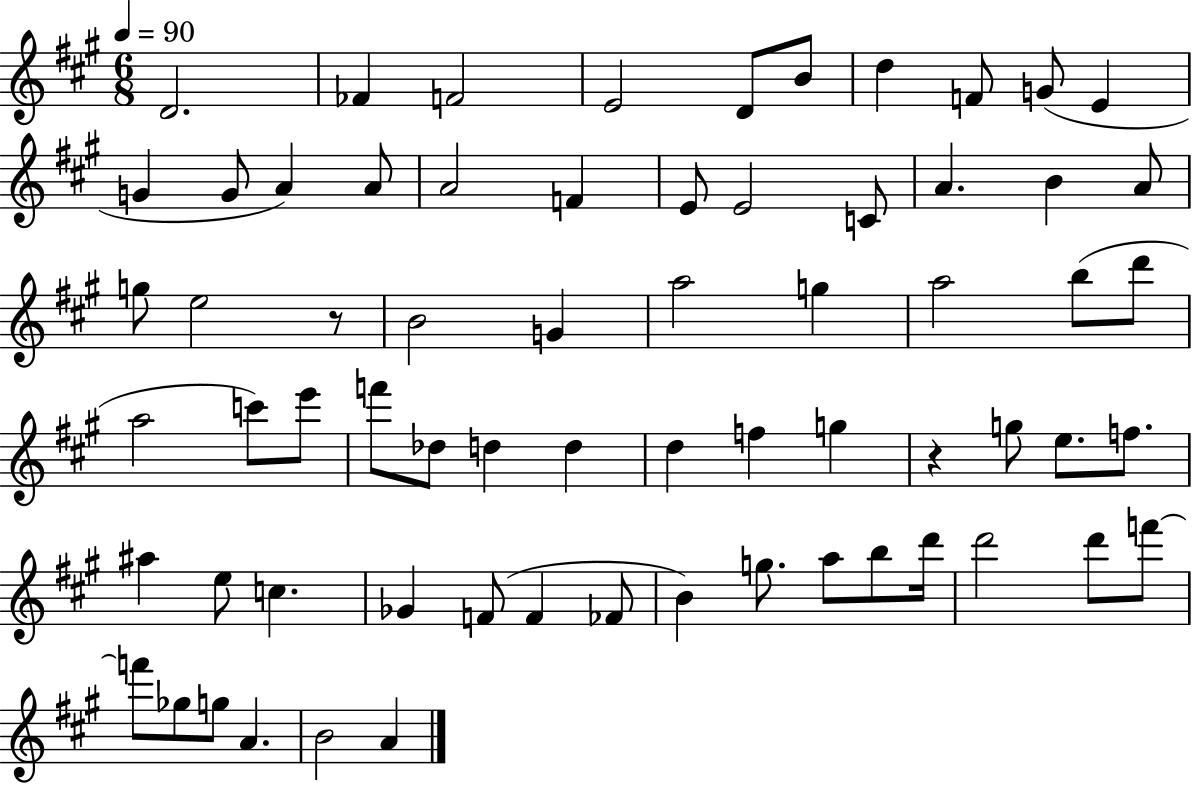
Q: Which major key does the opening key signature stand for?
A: A major